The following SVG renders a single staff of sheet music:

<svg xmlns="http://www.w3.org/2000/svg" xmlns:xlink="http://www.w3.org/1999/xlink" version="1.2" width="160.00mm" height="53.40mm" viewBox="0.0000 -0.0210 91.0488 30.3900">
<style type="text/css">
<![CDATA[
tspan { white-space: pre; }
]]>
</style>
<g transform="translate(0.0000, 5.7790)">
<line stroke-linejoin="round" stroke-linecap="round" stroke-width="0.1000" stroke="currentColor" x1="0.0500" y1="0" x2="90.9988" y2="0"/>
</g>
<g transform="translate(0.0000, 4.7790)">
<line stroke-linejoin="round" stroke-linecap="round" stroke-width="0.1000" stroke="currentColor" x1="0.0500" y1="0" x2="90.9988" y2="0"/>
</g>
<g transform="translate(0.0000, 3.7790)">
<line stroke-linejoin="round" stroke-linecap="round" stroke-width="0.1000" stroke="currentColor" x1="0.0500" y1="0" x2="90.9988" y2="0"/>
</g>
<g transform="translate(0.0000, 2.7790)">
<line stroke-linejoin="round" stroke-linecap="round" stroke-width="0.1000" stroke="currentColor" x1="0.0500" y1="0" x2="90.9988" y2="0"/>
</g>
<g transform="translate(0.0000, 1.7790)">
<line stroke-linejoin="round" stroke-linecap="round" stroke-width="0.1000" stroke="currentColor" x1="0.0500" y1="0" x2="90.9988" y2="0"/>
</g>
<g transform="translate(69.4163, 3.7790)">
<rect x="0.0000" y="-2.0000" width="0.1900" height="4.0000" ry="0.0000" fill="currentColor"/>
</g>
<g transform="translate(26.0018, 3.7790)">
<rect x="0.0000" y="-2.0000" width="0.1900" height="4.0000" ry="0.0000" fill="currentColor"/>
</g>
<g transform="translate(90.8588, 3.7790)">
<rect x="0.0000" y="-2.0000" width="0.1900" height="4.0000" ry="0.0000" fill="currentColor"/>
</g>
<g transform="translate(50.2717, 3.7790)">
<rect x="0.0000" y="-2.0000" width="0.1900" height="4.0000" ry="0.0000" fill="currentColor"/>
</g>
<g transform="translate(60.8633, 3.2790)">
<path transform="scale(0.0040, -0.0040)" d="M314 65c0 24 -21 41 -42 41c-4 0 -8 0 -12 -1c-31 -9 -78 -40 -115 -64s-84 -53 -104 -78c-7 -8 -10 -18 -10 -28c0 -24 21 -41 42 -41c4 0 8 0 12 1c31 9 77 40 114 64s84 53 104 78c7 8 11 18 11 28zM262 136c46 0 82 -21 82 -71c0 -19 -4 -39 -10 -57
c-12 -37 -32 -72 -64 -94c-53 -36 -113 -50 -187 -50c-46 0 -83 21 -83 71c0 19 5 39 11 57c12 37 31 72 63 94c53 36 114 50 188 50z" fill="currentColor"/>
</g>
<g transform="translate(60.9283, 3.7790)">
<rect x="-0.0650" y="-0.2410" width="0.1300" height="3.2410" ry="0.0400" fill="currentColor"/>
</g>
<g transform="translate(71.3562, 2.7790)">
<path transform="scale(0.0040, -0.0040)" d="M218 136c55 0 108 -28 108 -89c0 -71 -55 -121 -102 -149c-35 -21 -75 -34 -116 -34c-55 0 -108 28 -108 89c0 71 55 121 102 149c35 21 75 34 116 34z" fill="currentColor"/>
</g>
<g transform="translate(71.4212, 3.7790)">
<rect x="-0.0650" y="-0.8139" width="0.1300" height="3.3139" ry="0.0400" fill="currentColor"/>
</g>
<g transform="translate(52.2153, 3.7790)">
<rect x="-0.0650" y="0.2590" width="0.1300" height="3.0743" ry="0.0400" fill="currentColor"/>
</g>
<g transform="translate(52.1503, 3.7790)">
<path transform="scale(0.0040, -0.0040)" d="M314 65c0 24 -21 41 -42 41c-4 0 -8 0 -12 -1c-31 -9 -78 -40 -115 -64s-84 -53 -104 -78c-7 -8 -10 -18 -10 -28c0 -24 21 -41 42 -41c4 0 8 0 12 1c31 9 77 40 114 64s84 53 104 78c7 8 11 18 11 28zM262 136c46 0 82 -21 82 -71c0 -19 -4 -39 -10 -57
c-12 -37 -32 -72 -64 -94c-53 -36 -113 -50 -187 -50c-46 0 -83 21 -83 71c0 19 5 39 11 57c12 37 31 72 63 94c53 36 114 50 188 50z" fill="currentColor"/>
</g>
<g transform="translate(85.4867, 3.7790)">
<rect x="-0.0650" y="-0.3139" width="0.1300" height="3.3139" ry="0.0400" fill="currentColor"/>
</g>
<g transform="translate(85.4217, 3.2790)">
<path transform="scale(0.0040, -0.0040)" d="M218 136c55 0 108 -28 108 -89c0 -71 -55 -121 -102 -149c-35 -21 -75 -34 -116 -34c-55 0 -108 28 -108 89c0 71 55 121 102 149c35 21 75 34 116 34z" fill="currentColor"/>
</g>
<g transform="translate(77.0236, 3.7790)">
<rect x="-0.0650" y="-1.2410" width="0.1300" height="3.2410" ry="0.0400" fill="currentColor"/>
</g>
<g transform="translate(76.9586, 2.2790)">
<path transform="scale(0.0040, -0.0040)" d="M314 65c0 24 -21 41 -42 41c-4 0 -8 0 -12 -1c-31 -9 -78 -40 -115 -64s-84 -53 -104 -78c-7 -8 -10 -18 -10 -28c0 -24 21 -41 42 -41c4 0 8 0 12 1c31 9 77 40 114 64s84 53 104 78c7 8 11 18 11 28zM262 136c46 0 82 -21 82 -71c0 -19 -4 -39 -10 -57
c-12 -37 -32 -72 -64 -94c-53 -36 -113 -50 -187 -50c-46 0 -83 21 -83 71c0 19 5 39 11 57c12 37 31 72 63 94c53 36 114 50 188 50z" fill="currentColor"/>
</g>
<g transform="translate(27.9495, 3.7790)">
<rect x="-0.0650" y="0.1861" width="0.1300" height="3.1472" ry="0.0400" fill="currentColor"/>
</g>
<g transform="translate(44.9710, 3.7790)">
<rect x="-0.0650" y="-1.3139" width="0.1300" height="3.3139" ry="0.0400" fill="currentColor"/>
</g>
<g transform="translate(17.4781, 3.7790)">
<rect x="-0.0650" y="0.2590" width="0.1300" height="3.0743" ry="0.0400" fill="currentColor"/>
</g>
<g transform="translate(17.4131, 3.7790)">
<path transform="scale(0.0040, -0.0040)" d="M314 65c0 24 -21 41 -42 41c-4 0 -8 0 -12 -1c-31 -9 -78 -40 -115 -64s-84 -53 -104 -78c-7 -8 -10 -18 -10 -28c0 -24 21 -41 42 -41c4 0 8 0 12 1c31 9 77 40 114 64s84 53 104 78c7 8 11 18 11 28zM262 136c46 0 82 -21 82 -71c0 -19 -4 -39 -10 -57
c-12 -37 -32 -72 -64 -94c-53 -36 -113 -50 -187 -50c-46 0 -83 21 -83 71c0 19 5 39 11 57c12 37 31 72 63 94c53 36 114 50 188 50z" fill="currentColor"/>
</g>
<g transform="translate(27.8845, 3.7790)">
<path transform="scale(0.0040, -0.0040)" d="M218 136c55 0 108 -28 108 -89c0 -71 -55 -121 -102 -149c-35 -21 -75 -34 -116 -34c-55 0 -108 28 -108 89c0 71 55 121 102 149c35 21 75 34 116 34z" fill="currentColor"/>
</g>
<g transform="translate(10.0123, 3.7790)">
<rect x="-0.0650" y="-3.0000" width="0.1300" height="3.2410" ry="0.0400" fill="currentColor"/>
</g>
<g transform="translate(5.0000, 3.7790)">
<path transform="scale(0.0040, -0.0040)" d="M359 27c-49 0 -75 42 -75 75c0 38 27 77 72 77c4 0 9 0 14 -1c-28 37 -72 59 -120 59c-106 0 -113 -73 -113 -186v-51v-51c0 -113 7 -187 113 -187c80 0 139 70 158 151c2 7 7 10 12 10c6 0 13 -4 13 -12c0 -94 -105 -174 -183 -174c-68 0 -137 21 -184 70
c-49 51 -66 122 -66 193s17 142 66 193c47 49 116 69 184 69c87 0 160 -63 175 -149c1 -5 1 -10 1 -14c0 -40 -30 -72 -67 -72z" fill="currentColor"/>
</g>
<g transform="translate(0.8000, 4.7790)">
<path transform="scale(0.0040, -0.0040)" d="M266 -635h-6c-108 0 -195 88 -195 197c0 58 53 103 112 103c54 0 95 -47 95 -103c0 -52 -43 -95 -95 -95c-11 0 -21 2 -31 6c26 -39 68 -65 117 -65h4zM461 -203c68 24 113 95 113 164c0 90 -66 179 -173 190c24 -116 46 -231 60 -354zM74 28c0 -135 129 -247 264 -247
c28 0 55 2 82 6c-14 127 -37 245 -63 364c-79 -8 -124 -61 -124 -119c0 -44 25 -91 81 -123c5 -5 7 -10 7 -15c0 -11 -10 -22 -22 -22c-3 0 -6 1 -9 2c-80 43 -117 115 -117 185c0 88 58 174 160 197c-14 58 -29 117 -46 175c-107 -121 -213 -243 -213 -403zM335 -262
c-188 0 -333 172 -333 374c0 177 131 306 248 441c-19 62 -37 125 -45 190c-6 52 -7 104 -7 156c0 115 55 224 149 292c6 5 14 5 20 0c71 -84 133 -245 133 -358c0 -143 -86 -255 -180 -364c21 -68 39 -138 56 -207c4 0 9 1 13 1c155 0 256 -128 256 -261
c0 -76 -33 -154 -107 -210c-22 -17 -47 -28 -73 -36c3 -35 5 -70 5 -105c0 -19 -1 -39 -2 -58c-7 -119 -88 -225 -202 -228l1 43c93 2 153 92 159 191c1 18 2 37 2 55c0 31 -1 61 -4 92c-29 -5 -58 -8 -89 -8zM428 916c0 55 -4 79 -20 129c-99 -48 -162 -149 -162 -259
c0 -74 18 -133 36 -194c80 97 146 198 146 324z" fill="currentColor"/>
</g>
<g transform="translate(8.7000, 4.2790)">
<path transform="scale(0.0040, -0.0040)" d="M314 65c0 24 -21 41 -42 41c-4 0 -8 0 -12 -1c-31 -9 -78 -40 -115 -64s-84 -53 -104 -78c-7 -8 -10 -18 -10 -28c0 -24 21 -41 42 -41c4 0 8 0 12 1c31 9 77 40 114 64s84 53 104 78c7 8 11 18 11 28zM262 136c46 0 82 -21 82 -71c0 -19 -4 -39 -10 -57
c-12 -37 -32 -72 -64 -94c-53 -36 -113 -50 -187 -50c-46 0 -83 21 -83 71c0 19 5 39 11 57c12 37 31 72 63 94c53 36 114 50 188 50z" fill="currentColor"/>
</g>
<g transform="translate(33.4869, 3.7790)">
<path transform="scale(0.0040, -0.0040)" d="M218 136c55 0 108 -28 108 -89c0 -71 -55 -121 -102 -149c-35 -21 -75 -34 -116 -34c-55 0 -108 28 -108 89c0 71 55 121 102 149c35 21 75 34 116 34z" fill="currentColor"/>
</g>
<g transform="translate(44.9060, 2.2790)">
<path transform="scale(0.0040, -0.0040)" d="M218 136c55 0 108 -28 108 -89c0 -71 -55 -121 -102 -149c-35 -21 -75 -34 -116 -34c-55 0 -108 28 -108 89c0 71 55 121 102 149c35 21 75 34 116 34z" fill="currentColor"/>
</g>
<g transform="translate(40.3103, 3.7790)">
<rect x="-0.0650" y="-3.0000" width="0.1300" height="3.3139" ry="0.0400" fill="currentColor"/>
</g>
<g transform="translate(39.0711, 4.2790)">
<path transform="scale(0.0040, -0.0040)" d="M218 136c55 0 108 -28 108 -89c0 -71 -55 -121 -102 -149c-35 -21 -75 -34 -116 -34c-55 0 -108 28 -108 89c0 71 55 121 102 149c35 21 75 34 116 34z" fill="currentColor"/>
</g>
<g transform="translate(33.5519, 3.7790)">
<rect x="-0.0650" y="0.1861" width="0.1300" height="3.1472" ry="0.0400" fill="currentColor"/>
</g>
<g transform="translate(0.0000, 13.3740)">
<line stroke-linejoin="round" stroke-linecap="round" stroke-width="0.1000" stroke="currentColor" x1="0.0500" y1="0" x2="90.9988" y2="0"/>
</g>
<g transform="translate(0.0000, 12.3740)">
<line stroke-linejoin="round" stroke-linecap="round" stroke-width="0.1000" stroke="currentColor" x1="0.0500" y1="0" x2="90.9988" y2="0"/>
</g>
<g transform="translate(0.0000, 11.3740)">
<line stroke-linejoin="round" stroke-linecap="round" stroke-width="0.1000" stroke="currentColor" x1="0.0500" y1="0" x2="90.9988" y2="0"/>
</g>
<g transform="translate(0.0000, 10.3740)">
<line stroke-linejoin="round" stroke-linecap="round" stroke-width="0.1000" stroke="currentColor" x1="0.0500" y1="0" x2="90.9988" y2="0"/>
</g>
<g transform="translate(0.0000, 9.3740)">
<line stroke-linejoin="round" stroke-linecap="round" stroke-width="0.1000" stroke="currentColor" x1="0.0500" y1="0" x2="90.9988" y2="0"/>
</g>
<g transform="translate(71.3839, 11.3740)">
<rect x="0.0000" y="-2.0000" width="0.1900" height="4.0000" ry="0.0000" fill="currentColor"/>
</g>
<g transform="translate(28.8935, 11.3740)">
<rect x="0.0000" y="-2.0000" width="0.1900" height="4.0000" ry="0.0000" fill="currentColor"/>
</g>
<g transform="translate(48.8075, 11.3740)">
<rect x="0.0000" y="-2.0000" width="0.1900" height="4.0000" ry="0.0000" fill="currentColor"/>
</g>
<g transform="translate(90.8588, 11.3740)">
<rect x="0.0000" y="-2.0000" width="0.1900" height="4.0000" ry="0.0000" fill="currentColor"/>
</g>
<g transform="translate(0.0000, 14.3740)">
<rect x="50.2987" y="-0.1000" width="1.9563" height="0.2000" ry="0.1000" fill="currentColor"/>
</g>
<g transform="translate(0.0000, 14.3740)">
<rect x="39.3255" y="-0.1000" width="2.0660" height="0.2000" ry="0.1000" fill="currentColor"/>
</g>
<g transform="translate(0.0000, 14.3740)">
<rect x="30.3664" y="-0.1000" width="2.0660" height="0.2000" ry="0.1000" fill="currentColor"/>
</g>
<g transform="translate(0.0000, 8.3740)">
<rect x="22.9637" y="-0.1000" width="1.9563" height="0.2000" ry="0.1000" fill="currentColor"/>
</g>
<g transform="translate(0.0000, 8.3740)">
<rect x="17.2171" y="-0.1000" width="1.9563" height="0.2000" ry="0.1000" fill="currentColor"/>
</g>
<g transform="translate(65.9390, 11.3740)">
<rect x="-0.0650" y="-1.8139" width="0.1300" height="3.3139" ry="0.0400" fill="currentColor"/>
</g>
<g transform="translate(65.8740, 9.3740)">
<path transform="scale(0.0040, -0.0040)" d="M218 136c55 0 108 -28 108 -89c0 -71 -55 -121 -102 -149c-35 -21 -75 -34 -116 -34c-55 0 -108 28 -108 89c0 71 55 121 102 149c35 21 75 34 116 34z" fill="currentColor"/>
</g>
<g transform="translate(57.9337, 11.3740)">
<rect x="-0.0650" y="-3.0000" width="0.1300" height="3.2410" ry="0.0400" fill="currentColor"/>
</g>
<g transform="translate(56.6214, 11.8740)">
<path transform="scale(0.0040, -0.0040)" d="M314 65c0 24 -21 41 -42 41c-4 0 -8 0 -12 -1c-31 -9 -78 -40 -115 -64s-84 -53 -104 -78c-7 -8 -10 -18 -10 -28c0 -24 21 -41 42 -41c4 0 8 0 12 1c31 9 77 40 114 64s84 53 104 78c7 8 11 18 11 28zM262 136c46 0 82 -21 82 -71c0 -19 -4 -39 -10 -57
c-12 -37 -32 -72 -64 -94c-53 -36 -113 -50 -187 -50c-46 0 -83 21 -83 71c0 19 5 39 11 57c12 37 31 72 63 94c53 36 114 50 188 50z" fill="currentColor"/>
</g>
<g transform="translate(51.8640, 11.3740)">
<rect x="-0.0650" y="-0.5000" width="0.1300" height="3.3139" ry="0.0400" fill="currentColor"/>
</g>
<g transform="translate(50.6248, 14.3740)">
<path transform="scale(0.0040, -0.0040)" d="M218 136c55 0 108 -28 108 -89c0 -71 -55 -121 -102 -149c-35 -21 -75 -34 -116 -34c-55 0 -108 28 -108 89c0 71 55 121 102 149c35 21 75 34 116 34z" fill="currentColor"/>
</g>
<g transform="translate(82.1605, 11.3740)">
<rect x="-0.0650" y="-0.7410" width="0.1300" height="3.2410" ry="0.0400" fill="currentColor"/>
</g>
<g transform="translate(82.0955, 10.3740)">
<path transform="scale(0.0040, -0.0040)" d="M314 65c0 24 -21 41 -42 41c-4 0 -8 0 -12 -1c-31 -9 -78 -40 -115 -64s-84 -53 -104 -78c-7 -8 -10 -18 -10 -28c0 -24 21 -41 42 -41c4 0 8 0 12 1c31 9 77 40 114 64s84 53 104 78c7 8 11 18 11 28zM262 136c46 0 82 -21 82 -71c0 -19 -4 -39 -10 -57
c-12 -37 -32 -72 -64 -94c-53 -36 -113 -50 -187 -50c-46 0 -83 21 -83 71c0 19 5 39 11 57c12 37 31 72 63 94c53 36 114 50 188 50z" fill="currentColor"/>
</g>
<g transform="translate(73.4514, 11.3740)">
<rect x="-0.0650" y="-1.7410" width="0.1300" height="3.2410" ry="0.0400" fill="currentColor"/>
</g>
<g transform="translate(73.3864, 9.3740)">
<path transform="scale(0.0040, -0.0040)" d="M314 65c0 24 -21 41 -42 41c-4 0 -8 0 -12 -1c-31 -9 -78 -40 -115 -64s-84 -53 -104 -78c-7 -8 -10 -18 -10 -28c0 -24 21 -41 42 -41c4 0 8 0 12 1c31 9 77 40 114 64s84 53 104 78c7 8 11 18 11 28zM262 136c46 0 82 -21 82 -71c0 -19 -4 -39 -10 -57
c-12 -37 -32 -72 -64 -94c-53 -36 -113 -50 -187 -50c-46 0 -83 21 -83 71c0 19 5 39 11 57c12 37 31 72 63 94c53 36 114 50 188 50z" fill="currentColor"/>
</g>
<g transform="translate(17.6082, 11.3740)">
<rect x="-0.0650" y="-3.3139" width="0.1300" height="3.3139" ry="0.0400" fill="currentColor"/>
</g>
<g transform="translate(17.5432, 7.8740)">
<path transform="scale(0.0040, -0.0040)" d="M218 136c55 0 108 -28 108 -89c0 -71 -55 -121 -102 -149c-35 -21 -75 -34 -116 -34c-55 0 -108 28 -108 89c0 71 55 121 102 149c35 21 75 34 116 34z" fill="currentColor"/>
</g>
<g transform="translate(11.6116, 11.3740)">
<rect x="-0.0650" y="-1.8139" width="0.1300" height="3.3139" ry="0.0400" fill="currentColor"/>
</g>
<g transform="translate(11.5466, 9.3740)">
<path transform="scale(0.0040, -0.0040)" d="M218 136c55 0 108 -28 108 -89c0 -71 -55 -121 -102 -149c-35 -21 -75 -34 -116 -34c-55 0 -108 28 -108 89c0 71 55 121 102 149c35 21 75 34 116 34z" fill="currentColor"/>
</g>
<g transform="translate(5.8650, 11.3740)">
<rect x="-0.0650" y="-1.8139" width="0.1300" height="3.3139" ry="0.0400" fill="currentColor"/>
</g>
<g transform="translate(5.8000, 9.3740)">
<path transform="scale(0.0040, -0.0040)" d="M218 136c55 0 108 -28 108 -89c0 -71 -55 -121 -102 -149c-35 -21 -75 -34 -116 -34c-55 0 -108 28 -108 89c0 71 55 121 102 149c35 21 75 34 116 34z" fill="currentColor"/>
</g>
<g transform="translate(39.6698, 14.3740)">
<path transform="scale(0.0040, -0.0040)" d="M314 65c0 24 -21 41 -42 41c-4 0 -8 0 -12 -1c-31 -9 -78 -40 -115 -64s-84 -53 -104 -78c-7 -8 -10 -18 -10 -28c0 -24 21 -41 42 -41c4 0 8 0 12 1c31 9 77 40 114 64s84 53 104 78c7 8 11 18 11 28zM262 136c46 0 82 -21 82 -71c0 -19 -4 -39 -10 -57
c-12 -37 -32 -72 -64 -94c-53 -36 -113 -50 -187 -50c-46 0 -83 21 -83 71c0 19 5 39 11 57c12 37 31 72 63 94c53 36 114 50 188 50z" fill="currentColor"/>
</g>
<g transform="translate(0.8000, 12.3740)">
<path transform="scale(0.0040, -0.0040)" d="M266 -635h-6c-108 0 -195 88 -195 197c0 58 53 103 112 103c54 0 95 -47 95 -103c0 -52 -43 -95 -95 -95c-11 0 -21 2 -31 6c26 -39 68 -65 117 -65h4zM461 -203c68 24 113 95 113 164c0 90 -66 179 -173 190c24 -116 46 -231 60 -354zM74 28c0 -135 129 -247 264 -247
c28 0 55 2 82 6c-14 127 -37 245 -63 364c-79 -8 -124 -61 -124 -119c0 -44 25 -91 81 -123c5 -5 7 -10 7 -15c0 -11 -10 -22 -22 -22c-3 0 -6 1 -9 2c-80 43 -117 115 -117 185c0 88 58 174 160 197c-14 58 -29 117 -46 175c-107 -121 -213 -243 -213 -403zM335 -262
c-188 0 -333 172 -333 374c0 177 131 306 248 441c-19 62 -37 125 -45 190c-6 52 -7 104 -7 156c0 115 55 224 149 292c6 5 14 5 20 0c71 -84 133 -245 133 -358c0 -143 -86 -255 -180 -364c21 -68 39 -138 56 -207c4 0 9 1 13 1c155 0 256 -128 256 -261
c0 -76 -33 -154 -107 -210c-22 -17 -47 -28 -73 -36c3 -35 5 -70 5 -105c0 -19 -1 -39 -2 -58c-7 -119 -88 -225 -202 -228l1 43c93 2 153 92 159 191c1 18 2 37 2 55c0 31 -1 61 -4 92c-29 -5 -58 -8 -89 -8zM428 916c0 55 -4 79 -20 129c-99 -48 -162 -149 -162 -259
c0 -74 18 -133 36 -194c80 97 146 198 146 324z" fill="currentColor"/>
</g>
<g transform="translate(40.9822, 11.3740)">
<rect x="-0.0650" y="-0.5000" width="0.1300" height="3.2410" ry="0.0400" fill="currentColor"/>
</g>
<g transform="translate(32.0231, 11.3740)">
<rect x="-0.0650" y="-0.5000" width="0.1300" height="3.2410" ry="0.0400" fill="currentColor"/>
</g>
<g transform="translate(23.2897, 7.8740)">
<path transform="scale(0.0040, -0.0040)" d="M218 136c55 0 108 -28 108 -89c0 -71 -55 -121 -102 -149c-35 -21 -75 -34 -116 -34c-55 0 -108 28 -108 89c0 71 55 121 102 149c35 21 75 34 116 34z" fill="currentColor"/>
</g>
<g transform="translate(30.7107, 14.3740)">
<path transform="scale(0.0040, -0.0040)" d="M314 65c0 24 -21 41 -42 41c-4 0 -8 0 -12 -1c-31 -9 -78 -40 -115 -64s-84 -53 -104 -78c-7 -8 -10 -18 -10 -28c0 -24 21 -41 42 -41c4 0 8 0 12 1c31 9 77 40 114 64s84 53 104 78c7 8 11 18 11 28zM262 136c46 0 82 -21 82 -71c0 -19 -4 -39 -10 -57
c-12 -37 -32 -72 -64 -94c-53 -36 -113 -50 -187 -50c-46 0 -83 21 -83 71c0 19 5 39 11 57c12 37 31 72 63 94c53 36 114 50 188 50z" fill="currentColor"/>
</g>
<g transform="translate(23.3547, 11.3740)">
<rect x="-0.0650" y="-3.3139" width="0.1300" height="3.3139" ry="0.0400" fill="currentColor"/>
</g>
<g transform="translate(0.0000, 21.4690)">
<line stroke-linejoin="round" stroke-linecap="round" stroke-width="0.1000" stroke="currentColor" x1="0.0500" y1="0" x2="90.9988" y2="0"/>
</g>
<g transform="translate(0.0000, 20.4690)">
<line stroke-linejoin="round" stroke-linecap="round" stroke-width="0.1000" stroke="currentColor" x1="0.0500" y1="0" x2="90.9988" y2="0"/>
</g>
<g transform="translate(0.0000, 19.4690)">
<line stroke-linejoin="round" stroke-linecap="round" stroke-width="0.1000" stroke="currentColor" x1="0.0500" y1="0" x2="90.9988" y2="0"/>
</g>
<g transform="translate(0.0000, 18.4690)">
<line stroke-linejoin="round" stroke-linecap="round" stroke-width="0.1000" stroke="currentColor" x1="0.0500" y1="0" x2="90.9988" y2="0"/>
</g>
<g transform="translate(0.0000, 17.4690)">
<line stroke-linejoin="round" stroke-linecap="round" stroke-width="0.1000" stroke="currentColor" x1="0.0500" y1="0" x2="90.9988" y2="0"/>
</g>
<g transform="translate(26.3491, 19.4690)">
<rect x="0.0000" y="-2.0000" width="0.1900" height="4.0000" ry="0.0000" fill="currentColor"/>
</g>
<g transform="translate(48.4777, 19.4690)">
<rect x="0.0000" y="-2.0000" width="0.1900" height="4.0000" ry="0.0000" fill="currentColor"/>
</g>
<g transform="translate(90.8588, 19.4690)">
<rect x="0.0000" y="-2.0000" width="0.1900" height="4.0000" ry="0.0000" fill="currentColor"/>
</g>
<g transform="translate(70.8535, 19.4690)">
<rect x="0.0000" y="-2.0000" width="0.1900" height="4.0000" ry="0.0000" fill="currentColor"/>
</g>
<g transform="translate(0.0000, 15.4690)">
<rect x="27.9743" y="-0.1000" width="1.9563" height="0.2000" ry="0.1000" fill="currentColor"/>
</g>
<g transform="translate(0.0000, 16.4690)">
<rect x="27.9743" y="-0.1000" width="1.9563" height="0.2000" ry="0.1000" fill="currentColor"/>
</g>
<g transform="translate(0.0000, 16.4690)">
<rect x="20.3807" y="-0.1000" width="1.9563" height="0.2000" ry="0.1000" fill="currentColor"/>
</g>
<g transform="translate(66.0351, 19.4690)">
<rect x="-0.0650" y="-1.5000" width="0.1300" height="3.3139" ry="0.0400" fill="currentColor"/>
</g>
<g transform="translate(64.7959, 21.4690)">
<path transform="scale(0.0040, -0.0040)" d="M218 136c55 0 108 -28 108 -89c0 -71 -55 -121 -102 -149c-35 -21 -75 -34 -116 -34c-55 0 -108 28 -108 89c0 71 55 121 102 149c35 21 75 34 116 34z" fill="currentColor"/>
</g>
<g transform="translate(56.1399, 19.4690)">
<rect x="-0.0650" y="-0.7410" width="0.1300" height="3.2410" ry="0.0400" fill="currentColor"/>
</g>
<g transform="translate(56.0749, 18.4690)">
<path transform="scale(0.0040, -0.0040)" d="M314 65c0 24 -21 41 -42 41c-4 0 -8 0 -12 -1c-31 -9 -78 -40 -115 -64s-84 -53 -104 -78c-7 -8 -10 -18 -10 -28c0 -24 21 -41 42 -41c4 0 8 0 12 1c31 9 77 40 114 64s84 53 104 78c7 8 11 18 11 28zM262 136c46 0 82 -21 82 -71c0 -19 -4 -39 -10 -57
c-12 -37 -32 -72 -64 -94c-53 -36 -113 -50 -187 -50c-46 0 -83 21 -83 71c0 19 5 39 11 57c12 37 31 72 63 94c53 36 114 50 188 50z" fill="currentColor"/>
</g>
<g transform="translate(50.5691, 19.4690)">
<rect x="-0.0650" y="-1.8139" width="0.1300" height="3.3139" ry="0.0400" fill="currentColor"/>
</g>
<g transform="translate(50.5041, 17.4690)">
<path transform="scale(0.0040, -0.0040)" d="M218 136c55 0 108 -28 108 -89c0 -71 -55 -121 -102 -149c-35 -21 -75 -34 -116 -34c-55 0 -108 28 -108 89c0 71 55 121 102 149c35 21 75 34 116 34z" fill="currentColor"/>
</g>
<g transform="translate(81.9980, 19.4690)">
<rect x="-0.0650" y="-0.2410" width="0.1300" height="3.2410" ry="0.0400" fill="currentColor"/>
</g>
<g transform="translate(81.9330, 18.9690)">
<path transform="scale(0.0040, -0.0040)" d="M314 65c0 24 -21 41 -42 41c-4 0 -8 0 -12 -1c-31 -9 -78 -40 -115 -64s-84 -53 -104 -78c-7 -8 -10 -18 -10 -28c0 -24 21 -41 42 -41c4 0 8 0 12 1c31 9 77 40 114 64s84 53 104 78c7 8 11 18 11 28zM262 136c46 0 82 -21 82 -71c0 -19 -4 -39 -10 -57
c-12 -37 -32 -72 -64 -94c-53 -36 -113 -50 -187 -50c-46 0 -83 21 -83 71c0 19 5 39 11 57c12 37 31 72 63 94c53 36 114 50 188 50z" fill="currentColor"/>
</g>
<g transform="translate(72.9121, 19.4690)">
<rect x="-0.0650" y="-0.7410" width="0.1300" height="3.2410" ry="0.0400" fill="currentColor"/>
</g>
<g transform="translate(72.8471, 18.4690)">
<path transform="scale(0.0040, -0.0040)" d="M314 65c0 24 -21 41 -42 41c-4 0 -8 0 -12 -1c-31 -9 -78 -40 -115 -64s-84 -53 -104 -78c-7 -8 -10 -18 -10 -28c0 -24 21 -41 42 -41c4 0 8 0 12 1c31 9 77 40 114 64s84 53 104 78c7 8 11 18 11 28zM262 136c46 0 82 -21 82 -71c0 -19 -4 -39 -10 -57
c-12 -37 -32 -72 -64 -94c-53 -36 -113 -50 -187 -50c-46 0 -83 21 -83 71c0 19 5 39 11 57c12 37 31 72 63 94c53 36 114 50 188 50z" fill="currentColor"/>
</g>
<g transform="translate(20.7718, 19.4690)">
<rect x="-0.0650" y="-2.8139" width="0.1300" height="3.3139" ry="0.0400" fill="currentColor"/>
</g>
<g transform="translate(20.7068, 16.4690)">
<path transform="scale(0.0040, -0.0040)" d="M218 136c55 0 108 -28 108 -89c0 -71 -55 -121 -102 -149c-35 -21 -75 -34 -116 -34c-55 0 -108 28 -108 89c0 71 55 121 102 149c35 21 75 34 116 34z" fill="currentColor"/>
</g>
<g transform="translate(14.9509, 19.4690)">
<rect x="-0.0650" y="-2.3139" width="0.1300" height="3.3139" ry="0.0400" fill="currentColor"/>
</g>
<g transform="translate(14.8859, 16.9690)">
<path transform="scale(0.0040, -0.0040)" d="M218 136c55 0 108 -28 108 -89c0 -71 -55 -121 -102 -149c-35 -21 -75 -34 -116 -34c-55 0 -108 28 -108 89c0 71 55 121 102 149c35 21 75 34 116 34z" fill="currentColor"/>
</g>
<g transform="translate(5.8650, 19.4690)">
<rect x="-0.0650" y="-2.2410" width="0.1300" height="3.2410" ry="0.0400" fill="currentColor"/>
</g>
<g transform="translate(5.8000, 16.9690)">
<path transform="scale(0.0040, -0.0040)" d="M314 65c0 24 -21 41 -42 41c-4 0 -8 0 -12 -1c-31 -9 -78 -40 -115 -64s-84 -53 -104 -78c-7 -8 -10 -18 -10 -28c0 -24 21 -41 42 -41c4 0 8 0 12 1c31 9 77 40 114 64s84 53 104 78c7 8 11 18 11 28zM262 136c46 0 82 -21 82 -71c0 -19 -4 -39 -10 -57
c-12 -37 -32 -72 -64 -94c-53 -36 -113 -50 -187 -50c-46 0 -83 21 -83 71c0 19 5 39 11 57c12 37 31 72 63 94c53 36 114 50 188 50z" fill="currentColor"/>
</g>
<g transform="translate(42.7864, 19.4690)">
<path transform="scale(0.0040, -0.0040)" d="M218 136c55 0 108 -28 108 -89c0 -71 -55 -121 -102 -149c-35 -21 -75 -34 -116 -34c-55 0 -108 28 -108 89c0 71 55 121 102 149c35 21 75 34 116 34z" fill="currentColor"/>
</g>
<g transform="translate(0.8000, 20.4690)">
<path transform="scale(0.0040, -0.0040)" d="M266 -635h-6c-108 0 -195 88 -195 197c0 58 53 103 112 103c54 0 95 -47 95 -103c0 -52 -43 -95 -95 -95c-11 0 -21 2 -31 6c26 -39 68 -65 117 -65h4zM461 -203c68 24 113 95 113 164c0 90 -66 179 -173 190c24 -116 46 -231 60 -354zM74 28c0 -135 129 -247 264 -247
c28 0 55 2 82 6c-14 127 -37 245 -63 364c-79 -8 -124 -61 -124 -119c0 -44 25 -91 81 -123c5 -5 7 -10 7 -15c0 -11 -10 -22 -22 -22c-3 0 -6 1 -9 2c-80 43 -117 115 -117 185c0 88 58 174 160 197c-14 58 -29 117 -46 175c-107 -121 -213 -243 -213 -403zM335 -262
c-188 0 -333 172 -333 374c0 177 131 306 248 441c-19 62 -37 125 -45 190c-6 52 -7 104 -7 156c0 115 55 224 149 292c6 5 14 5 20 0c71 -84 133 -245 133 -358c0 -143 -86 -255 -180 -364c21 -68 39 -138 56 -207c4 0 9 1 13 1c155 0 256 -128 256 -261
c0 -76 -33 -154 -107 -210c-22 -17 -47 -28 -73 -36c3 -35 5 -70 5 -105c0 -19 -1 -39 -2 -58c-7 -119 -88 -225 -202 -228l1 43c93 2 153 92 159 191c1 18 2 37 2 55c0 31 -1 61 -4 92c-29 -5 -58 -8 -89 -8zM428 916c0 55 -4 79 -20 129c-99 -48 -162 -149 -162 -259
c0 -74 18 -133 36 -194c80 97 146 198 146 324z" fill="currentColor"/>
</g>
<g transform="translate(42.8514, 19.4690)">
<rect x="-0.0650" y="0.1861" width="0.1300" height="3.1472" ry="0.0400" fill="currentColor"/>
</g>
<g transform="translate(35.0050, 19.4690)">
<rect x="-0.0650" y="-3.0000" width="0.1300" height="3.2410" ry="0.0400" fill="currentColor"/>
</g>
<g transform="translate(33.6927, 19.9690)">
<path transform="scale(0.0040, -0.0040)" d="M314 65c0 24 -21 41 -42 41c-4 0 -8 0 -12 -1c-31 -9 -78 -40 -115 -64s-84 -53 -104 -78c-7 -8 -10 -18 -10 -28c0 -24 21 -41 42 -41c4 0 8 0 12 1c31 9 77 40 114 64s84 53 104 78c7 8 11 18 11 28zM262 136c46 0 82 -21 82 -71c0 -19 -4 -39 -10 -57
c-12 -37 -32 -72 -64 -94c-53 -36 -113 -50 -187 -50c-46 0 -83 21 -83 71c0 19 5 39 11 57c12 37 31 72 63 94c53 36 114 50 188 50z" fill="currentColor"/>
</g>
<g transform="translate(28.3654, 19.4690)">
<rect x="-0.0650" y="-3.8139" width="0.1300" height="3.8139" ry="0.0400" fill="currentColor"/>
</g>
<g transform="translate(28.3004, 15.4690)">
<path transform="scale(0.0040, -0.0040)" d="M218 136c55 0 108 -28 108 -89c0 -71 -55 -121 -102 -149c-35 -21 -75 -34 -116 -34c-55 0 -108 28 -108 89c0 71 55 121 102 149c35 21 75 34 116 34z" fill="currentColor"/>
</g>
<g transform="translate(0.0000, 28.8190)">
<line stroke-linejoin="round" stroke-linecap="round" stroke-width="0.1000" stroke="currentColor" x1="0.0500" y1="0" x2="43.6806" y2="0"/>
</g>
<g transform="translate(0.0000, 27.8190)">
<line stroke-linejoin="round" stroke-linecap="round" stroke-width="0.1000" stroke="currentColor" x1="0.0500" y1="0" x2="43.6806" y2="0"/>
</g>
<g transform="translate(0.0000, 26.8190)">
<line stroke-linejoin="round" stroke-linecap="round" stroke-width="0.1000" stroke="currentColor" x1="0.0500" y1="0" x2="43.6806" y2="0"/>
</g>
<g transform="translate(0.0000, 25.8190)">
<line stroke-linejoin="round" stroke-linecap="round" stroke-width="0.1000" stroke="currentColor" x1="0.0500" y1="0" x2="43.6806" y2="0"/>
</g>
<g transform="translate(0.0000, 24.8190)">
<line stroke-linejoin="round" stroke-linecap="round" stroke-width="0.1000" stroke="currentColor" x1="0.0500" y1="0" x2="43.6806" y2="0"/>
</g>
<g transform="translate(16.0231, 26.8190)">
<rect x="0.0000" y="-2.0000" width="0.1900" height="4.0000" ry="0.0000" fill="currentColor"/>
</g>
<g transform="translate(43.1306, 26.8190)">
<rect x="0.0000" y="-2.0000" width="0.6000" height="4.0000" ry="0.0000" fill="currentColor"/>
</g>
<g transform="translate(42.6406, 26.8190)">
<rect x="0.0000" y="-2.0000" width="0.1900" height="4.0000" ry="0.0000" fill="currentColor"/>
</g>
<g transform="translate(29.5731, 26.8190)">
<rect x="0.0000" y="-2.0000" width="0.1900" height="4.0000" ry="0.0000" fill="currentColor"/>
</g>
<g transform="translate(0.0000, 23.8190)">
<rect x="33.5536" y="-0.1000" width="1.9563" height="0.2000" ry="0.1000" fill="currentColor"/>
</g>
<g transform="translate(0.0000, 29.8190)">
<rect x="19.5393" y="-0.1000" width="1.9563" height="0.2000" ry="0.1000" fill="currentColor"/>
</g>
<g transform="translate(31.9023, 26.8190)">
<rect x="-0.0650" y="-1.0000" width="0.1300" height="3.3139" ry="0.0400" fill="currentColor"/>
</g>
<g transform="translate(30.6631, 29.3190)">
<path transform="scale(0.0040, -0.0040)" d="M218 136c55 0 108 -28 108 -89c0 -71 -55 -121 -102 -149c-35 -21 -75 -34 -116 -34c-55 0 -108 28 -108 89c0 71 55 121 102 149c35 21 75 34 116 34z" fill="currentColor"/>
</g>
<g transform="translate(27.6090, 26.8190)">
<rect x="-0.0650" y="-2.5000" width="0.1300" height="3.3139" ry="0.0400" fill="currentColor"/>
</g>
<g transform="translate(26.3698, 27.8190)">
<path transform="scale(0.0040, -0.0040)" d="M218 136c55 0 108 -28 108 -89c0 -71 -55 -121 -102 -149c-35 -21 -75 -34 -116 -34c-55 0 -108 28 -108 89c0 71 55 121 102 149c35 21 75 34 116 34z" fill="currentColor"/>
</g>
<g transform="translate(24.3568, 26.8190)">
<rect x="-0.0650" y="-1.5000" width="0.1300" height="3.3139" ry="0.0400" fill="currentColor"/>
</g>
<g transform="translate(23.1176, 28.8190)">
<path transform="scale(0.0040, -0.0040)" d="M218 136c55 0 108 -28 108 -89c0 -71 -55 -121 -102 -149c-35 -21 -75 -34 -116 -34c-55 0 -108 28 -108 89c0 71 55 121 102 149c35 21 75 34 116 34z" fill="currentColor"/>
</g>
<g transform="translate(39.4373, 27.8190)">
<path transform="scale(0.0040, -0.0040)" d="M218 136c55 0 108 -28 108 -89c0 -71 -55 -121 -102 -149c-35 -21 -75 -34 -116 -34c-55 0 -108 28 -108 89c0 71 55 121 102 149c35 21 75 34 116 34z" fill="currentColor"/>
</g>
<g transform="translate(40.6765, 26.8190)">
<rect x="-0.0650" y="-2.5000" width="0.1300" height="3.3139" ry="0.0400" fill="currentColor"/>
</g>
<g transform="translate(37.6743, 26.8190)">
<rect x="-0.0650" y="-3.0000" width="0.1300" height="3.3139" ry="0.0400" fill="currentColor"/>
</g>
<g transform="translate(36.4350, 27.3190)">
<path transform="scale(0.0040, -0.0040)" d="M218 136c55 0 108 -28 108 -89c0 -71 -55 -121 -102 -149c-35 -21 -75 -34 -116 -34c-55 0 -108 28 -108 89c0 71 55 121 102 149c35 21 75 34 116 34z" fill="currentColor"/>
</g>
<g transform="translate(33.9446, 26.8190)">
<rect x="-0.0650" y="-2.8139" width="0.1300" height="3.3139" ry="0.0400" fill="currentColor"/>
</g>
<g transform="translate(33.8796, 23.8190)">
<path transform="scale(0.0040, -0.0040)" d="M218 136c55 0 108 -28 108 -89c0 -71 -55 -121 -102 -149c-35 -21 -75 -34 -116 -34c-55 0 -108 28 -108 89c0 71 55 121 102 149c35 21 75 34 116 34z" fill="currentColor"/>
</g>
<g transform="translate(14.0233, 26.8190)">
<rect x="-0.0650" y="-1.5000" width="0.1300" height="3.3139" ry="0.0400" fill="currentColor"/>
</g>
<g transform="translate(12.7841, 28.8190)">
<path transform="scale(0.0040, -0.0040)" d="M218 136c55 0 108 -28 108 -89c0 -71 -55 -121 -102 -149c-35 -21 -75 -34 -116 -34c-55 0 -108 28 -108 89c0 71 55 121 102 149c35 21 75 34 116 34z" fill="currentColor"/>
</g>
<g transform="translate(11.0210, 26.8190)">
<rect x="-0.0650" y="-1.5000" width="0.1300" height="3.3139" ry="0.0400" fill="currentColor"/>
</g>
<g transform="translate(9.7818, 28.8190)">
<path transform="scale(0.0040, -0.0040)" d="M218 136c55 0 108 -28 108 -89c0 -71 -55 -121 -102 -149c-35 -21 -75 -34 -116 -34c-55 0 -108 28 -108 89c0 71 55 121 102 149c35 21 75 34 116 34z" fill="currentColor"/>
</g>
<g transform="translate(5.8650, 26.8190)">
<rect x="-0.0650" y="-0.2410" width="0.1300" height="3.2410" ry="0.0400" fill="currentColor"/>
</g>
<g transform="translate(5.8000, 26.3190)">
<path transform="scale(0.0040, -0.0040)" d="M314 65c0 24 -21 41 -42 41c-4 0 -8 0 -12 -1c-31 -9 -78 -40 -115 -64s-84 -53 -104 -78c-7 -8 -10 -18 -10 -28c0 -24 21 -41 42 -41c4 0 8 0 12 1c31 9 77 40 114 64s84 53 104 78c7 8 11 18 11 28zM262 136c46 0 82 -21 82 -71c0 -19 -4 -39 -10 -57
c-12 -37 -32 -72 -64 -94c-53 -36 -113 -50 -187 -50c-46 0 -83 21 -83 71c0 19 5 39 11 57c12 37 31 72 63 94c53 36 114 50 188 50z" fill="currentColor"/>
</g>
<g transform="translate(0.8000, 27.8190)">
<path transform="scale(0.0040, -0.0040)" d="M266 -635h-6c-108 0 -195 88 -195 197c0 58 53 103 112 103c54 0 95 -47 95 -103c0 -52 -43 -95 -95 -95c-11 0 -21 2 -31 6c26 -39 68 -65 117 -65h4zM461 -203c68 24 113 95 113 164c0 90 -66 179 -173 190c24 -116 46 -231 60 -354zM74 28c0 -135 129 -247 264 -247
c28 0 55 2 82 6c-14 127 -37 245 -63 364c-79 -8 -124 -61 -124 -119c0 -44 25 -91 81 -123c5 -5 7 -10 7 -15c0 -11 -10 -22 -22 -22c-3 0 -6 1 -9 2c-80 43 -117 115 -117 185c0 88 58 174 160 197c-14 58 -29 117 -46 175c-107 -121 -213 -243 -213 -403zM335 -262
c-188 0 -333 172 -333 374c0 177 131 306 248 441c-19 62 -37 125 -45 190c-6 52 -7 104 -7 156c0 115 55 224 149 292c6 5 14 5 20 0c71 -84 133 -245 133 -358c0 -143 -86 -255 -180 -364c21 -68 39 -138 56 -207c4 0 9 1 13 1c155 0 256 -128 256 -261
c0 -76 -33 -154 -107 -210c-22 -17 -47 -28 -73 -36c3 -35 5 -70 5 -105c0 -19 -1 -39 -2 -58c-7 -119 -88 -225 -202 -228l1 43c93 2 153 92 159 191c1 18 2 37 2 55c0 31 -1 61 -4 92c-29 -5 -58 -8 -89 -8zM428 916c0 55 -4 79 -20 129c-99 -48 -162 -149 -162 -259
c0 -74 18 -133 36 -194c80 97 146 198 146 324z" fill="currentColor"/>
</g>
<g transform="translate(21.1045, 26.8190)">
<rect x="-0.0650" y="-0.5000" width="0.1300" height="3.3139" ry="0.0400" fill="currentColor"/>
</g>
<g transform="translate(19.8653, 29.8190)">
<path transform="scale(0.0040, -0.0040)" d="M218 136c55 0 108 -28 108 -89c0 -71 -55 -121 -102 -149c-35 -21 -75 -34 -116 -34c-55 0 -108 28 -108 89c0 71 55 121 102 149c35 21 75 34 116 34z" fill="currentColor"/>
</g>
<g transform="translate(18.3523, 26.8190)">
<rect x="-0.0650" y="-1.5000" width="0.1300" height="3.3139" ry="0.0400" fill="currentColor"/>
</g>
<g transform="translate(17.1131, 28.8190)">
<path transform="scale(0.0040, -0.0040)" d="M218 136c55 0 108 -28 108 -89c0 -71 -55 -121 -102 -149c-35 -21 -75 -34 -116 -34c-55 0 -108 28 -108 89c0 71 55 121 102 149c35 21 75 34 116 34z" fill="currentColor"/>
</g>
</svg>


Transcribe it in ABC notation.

X:1
T:
M:C
L:1/8
K:C
A4 B4 | B2 B2 A2 e2 | B4 c4 | d2 e4 c2 |
f2 f2 b2 b2 | C4 C4 | C2 A4 f2 | f4 d4 |
g4 g2 a2 | c'2 A4 B2 | f2 d4 E2 | d4 c4 |
c4 E2 E2 | E2 C2 E2 G2 | D2 a2 A2 G2 |]